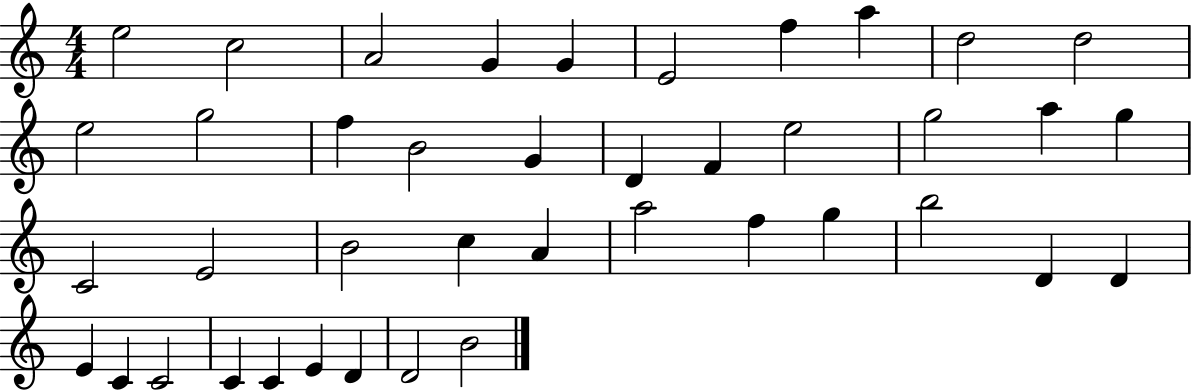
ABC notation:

X:1
T:
M:4/4
L:1/8
K:C
e4 c4 | A4 G2 G2 | E4 f2 a2 | d4 d4 |
e4 g4 | f2 B4 G2 | D2 F2 e4 | g4 a2 g2 |
C4 E4 | B4 c2 A2 | a4 f2 g2 | b4 D2 D2 |
E2 C2 C4 | C2 C2 E2 D2 | D4 B4 |]